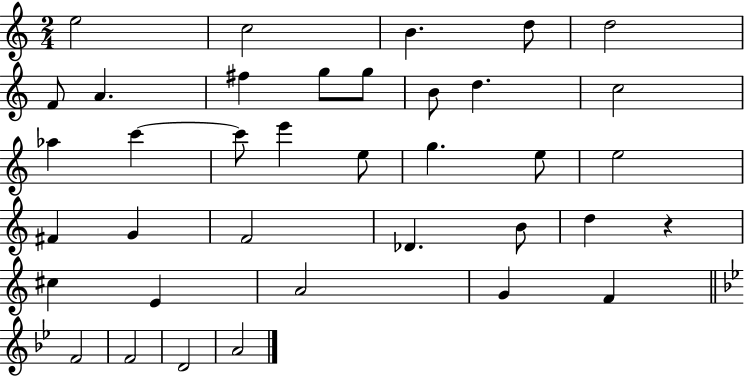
X:1
T:
M:2/4
L:1/8
K:C
e4 | c4 | B3 d | d4 |
F A3 | ^f2 g g | B d3 | c4 |
_a2 c'2- | c' e'2 e | g3 e | e4 |
^F2 G2 | F4 | _D3 B | d2 z2 |
^c2 E2 | A4 | G2 F2 ||
K:Bb
F4 | F4 | D4 | A4 |]